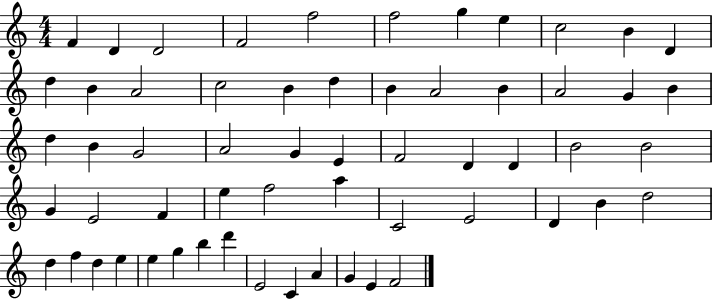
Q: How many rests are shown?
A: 0